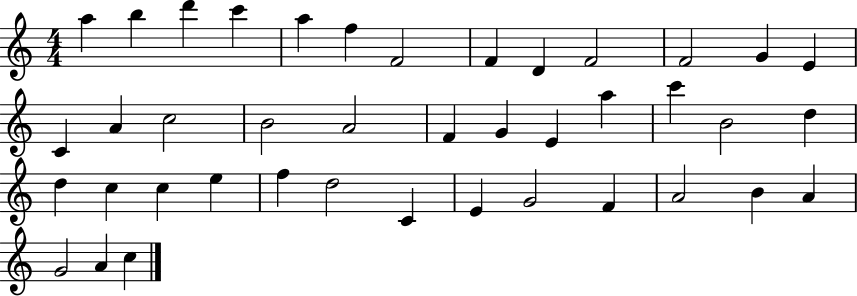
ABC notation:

X:1
T:
M:4/4
L:1/8
K:C
a2 b2 d'2 c'2 | a2 f2 F4 | F2 D2 F4 | F4 G2 E2 |
C2 A2 c4 | B4 A4 | F2 G2 E2 a2 | c'2 B4 d2 |
d2 c2 c2 e2 | f2 d4 C2 | E2 G4 F2 | A4 B2 A2 |
G4 A2 c2 |]